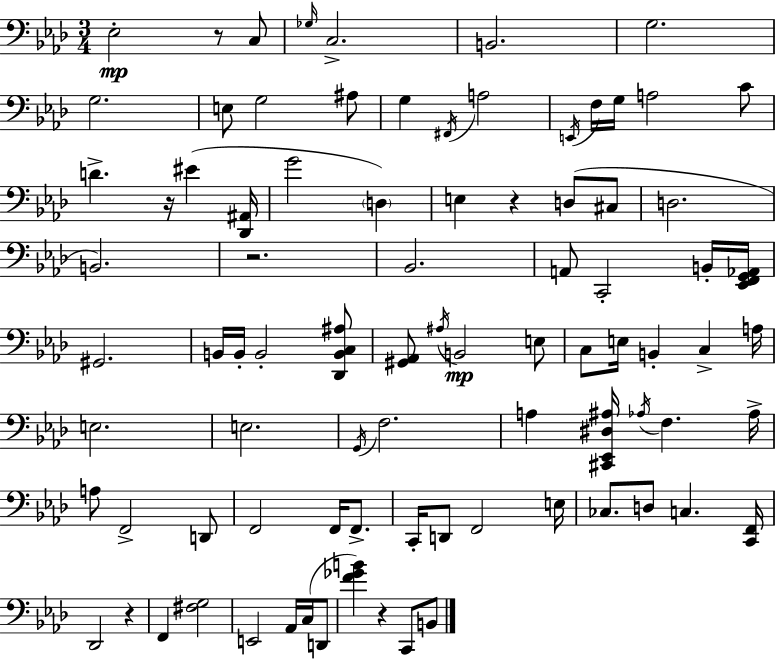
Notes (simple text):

Eb3/h R/e C3/e {Gb3/s} C3/h. B2/h. G3/h. G3/h. E3/e G3/h A#3/e G3/q {F#2/s} A3/h {E2/s} F3/s G3/s A3/h C4/e D4/q. R/s E#4/q [Db2,A#2]/s G4/h D3/q E3/q R/q D3/e C#3/e D3/h. B2/h. R/h. Bb2/h. A2/e C2/h B2/s [Eb2,F2,G2,Ab2]/s G#2/h. B2/s B2/s B2/h [Db2,B2,C3,A#3]/e [G#2,Ab2]/e {A#3/s} B2/h E3/e C3/e E3/s B2/q C3/q A3/s E3/h. E3/h. {G2/s} F3/h. A3/q [C#2,Eb2,D#3,A#3]/s {Ab3/s} F3/q. Ab3/s A3/e F2/h D2/e F2/h F2/s F2/e. C2/s D2/e F2/h E3/s Cb3/e. D3/e C3/q. [C2,F2]/s Db2/h R/q F2/q [F#3,G3]/h E2/h Ab2/s C3/s D2/e [F4,Gb4,B4]/q R/q C2/e B2/e